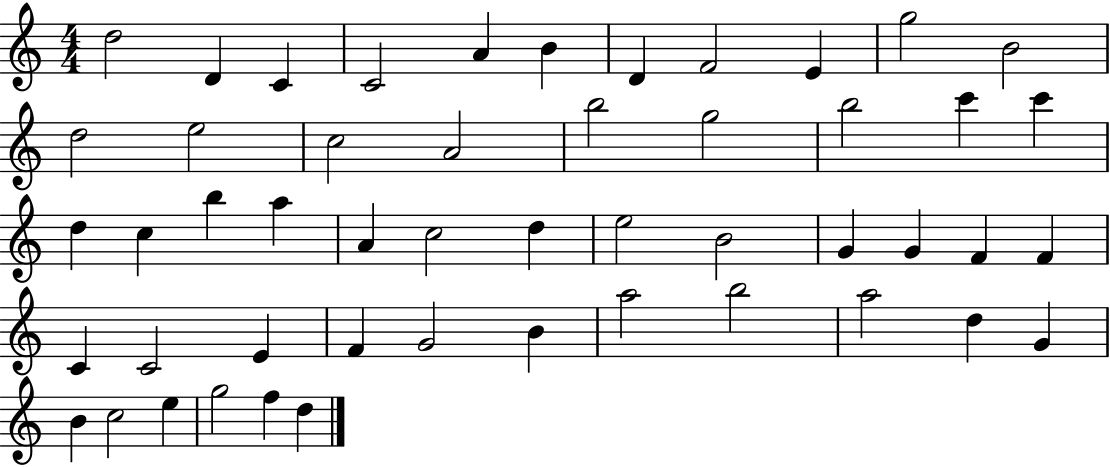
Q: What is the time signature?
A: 4/4